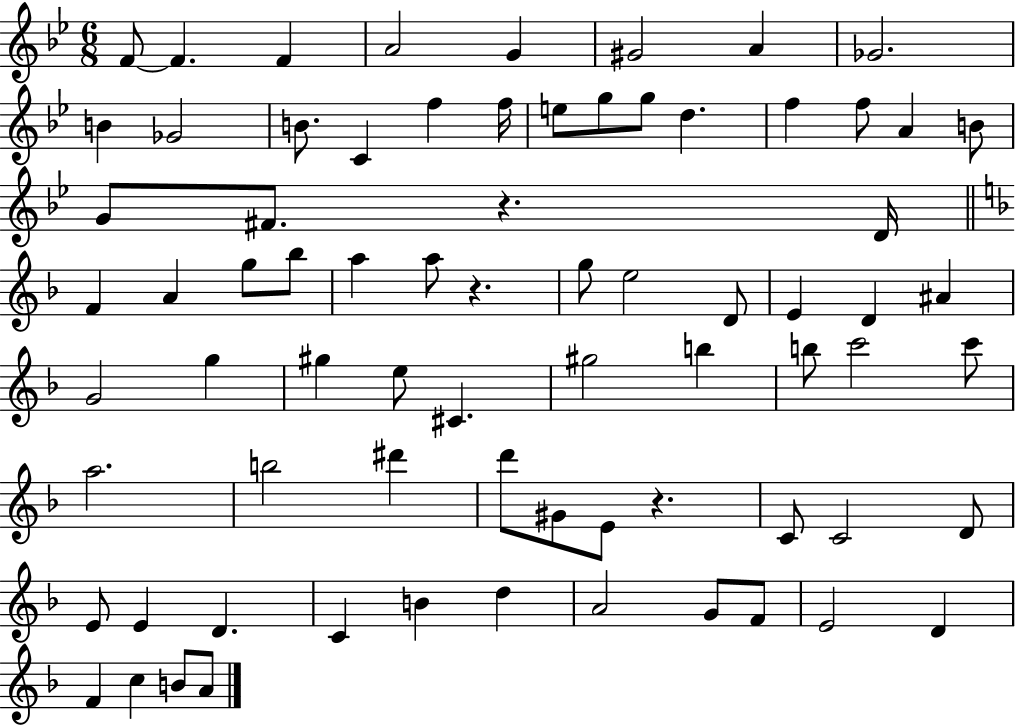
F4/e F4/q. F4/q A4/h G4/q G#4/h A4/q Gb4/h. B4/q Gb4/h B4/e. C4/q F5/q F5/s E5/e G5/e G5/e D5/q. F5/q F5/e A4/q B4/e G4/e F#4/e. R/q. D4/s F4/q A4/q G5/e Bb5/e A5/q A5/e R/q. G5/e E5/h D4/e E4/q D4/q A#4/q G4/h G5/q G#5/q E5/e C#4/q. G#5/h B5/q B5/e C6/h C6/e A5/h. B5/h D#6/q D6/e G#4/e E4/e R/q. C4/e C4/h D4/e E4/e E4/q D4/q. C4/q B4/q D5/q A4/h G4/e F4/e E4/h D4/q F4/q C5/q B4/e A4/e